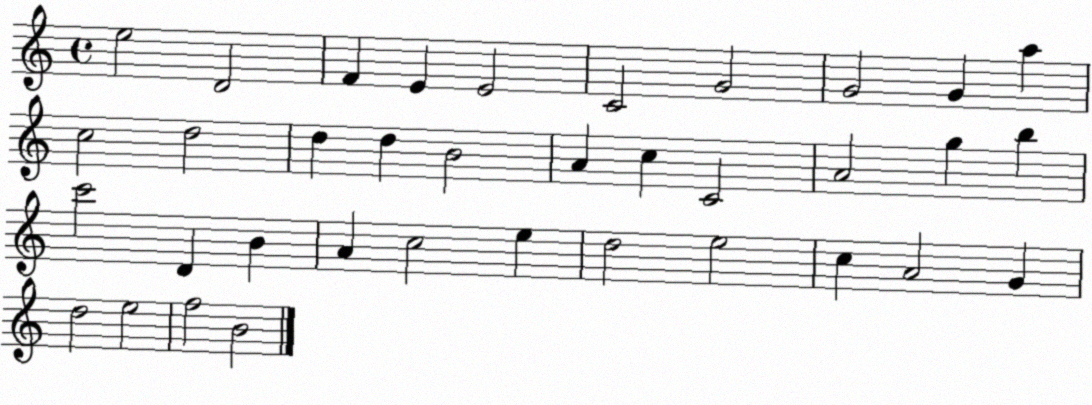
X:1
T:
M:C
L:1/8
K:C
e4 D4 | F2 E2 E4 | C4 G4 | G4 G2 a2 |
c4 d4 | d2 d2 B4 | A2 c2 C4 | A4 g2 b2 |
c'4 D2 B2 | A2 c4 e2 | d4 e4 | c2 A4 G2 |
d4 e4 | f4 B4 |]